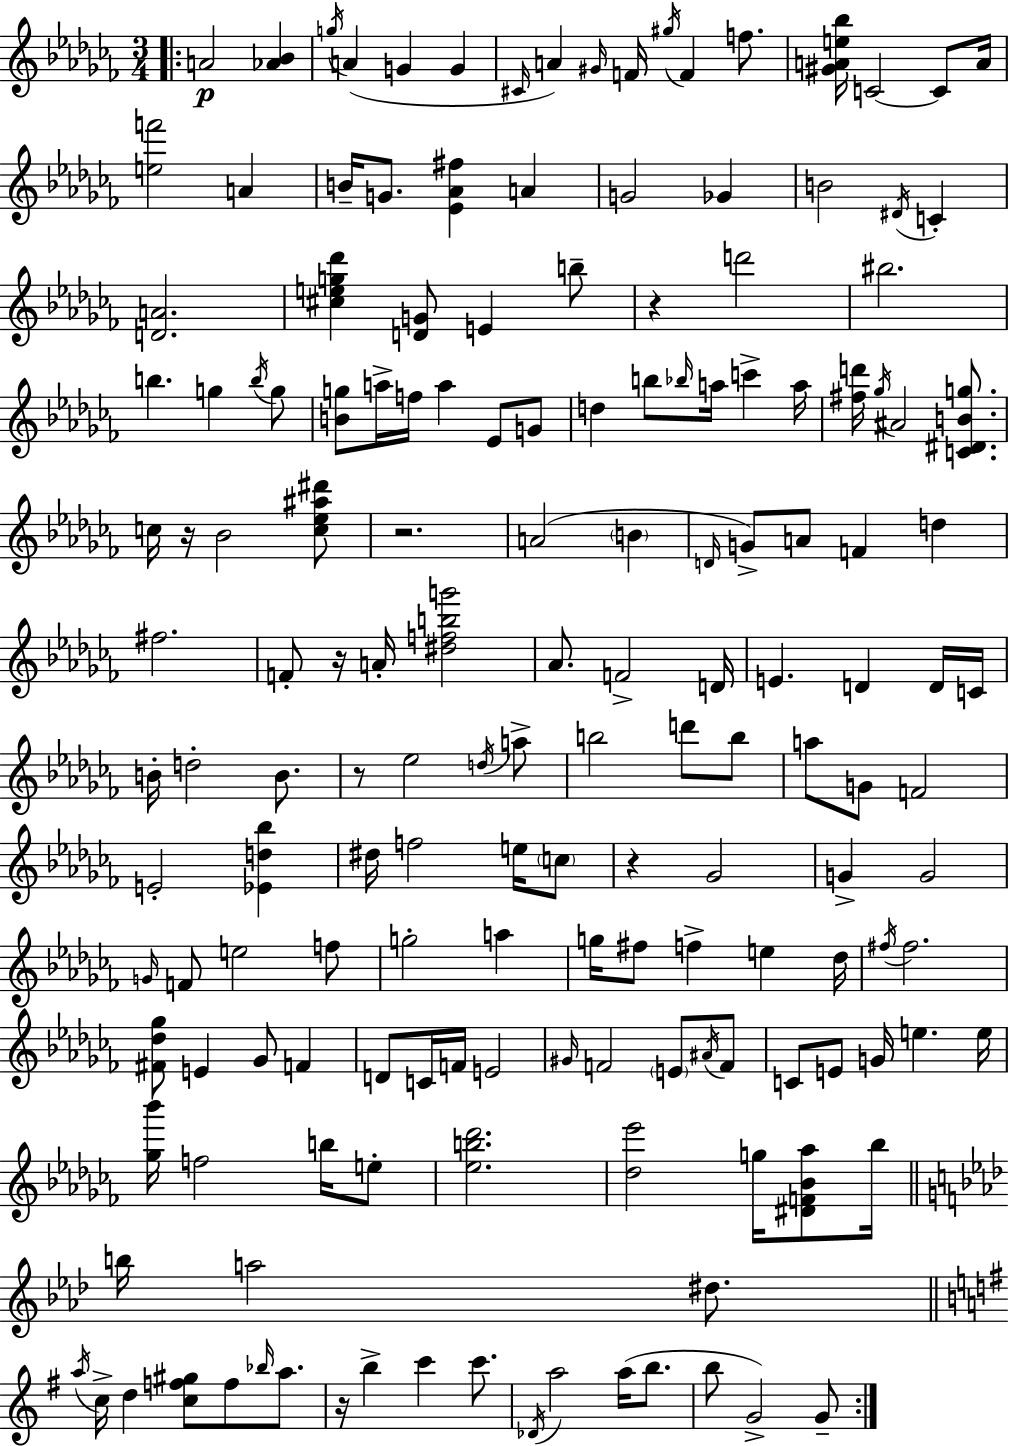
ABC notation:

X:1
T:
M:3/4
L:1/8
K:Abm
|: !p!=A4 [_AB]2 | {/=g/2} (=A2 =G2 =G2 | {^C/2} =A2) {^G/2} =F/2 {/^g/2} =F2 =f3/2 | [^G=A=eb]/2 =C4- =C =A/2 |
[=e=f']4 =A2 | !tenuto!=B/2 =G3/2 [EA^f]2 =A2 | =G4 _G2 | =B4 {/^D/2} .=C2 |
[=D=A]6 | [^c=e=gd']2 [=D=G] =E2 !tenuto!=b | z2 =d'4 | ^b6 |
=b3 =g2 {/=b/2} =g | [=B=g] !accent!=a/2 =f/2 =a2 E =G | =d2 =b {_b/2} =a/2 !accent!=c'2 =a/2 | [^f=d']/2 {/g/2} ^A4 [=C^D=B=g]3/2 |
=c/2 z/2 B4 [=ce^a^d'] | z6 | (=A4 =B2 | {=D/2} !accent!=G) =A =F2 =d2 |
^f6 | .=F z/2 .=A/2 [^d=f=b=g']4 | A3/2 !accent!=F4 =D/2 | =E3 =D2 =D/2 =C/2 |
.=B/2 .=d4 =B3/2 | z e4 {/=d/2} !accent!=a | =b4 =d' =b | =a =G =F4 |
.=E4 [_E=db]2 | ^d/2 =f4 =e/2 =c | z2 G4 | !accent!=G2 =G4 |
{=G/2} =F =e4 =f | .=g4 =a2 | =g/2 ^f !accent!=f2 =e2 d/2 | {/^f/2} ^f6 |
[^Fdg] =E2 G =F2 | =D =C/2 =F/2 =E4 | {^G/2} =F4 =E {/^A/2} =F | =C =E =G/2 =e3 =e/2 |
[gb']/2 =f4 =b/2 .=e | [e=bd']6 | [de']4 =g/2 [^D=FBa] b/2 ||
K:Ab
=b/2 =a4 ^d3/2 ||
K:G
{/a/2} !accent!c/2 d2 [c=f^g] =f {_b/2} a3/2 | z/2 !accent!b2 c'2 c'3/2 | {/_D/2} a4 (a/2 b3/2 | b !accent!G4) !tenuto!G :|